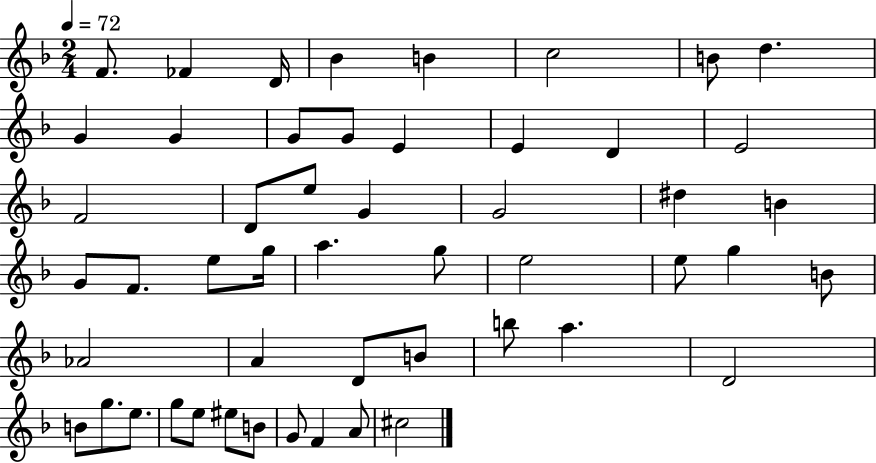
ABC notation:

X:1
T:
M:2/4
L:1/8
Q:1/4=72
K:F
F3/2 _F2 D/2 | B2 =B2 | c4 | =B d3 |
G2 G2 | G G E2 | E2 D2 | E4 |
F4 | D e G2 | G4 | ^d2 =B2 |
G F3/2 e g/2 | a3 g | e4 | e g2 =B |
_A4 | A2 D =B | =b a3 | D4 |
=B g3/2 e3/2 | g e ^e =B | G F2 A | ^c4 |]